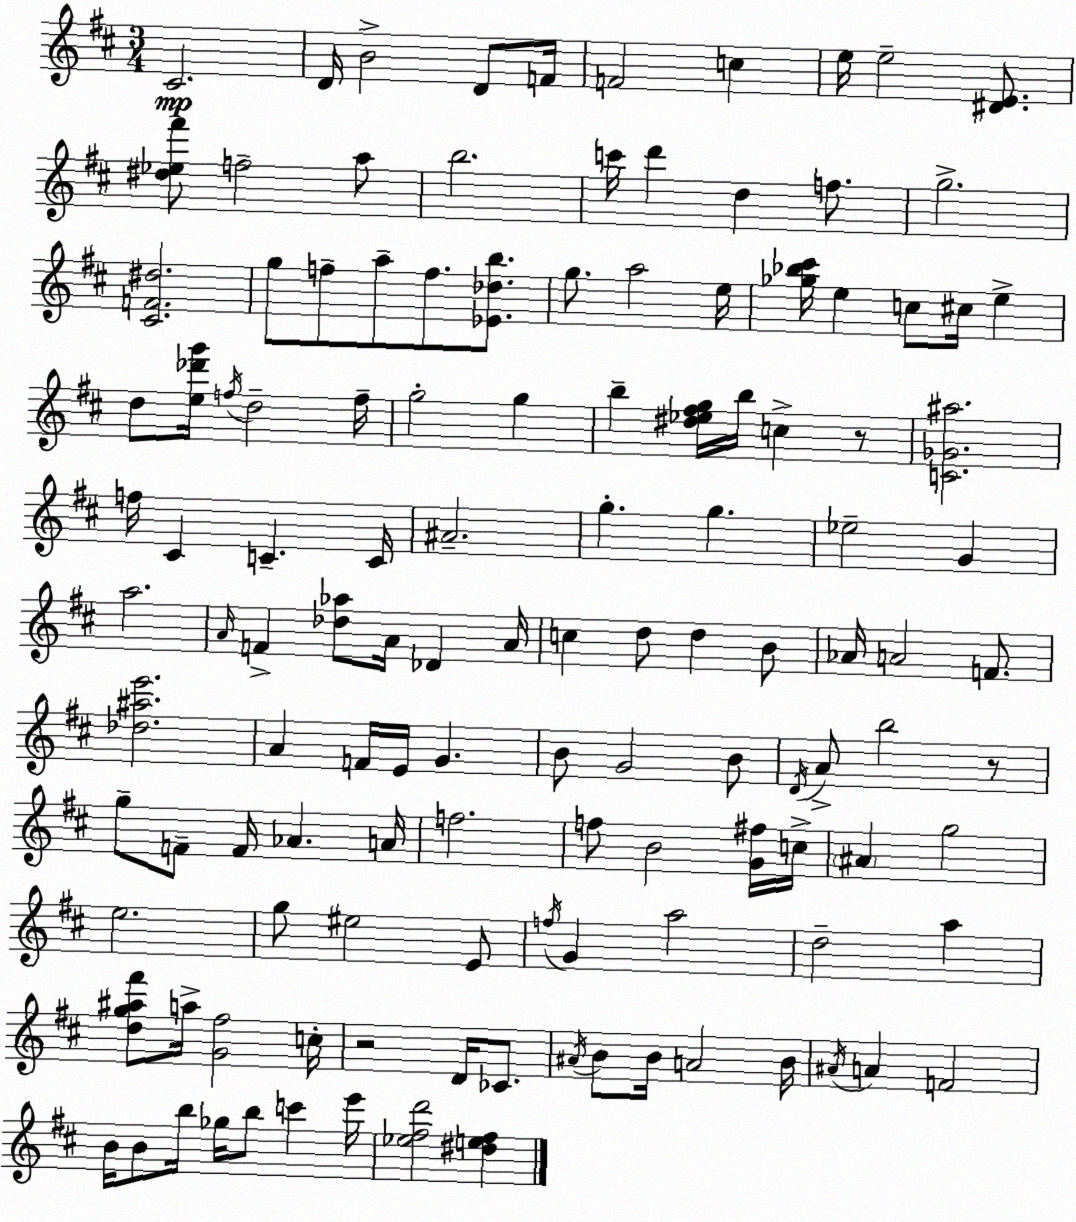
X:1
T:
M:3/4
L:1/8
K:D
!mp!C6 | D/2 !accent!B4 D =F/2 | =F4 =c2 | e/2 !tenuto!e4 [^DE]3/2 |
[^d_ef'] !tenuto!=f4 a | b6 | =c'/2 d'2 d2 =f3/2 | !accent!g6 |
[C=F^d]6 | g !tenuto!=f !tenuto!a =f3/2 [_E_db]3/2 | g3/2 a4 e/2 | [_g_bc']/2 e2 =c ^c/2 !accent!e2 |
d [e_d'g']/2 {/=f/2} !tenuto!=d4 !tenuto!=f/2 | .g4 g2 | !tenuto!b2 [^d_efg]/2 b/2 !accent!=c2 z | [=C_G^a]6 |
=f/2 C2 !tenuto!=C3 =C/2 | !tenuto!^A6 | .g3 g3 | !tenuto!_e4 G2 |
a6 | {A/2} !accent!=F2 [_d_a] =A/2 _D2 =A/2 | =c2 d d2 B | _A/2 =A4 =F3/2 |
[_d^ae']6 | A2 =F/2 E/2 G3 | B G4 B | {/D/2} !accent!A b4 z |
!tenuto!g !tenuto!=F =F/2 _A3 =A/2 | =f6 | =f B4 [G^f]/2 !accent!=c/2 | ^A2 g4 |
e6 | g ^e4 =E | {/=f/2} G2 a4 | !tenuto!d4 a2 |
[dg^af'] !accent!=a/2 [Gf]4 .=c/2 | z4 D/2 _C3/2 | {/^A/2} B B/2 =A4 B/2 | {/^A/2} =A2 =F4 |
B/2 B b/2 _g/2 b =c'2 e'/2 | [_efd']4 [^d=ef]2 |]